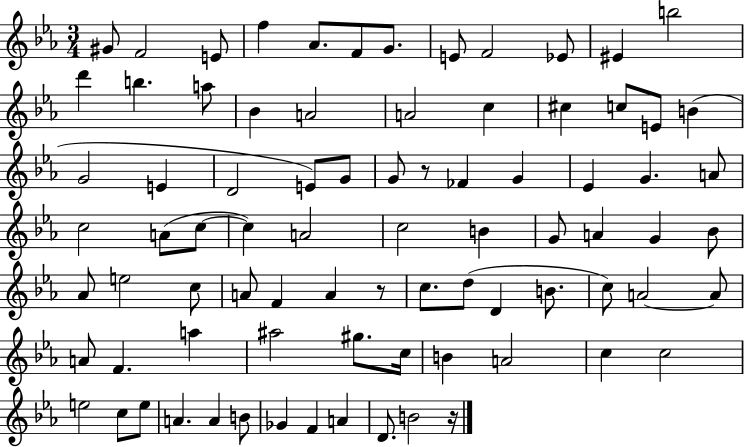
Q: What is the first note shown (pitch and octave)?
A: G#4